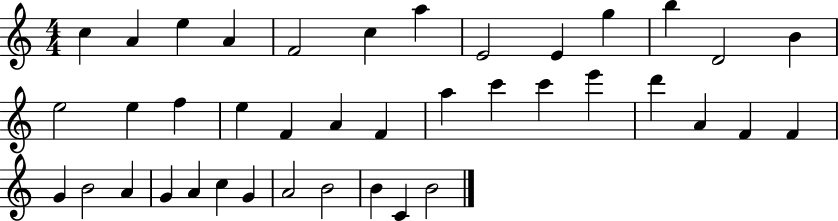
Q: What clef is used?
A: treble